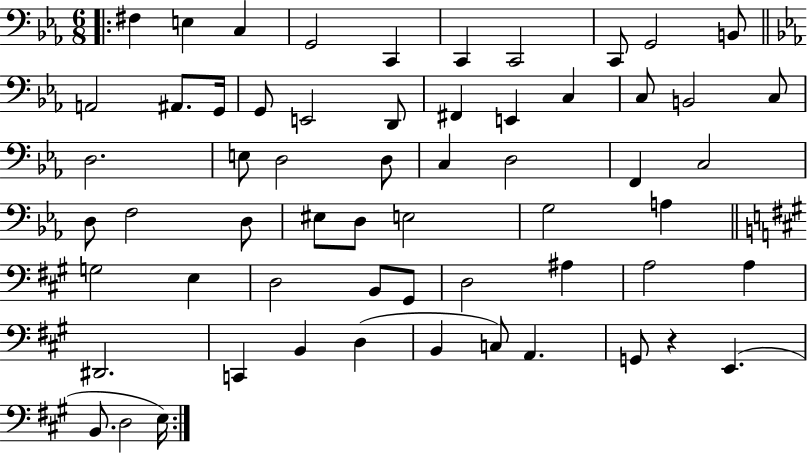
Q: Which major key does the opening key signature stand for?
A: Eb major